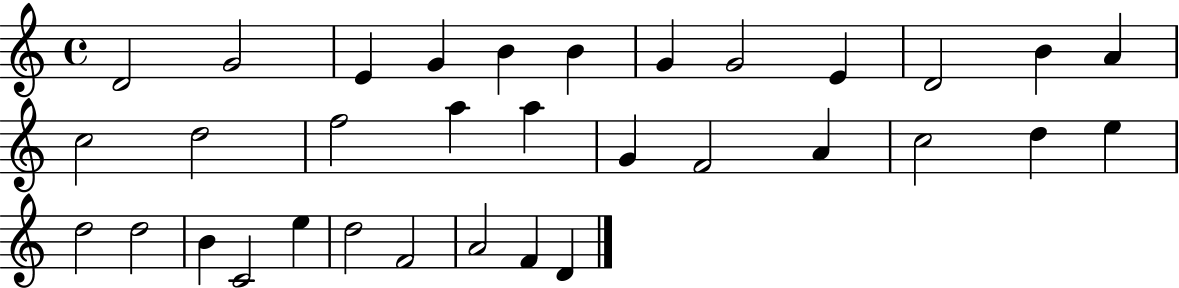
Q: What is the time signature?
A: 4/4